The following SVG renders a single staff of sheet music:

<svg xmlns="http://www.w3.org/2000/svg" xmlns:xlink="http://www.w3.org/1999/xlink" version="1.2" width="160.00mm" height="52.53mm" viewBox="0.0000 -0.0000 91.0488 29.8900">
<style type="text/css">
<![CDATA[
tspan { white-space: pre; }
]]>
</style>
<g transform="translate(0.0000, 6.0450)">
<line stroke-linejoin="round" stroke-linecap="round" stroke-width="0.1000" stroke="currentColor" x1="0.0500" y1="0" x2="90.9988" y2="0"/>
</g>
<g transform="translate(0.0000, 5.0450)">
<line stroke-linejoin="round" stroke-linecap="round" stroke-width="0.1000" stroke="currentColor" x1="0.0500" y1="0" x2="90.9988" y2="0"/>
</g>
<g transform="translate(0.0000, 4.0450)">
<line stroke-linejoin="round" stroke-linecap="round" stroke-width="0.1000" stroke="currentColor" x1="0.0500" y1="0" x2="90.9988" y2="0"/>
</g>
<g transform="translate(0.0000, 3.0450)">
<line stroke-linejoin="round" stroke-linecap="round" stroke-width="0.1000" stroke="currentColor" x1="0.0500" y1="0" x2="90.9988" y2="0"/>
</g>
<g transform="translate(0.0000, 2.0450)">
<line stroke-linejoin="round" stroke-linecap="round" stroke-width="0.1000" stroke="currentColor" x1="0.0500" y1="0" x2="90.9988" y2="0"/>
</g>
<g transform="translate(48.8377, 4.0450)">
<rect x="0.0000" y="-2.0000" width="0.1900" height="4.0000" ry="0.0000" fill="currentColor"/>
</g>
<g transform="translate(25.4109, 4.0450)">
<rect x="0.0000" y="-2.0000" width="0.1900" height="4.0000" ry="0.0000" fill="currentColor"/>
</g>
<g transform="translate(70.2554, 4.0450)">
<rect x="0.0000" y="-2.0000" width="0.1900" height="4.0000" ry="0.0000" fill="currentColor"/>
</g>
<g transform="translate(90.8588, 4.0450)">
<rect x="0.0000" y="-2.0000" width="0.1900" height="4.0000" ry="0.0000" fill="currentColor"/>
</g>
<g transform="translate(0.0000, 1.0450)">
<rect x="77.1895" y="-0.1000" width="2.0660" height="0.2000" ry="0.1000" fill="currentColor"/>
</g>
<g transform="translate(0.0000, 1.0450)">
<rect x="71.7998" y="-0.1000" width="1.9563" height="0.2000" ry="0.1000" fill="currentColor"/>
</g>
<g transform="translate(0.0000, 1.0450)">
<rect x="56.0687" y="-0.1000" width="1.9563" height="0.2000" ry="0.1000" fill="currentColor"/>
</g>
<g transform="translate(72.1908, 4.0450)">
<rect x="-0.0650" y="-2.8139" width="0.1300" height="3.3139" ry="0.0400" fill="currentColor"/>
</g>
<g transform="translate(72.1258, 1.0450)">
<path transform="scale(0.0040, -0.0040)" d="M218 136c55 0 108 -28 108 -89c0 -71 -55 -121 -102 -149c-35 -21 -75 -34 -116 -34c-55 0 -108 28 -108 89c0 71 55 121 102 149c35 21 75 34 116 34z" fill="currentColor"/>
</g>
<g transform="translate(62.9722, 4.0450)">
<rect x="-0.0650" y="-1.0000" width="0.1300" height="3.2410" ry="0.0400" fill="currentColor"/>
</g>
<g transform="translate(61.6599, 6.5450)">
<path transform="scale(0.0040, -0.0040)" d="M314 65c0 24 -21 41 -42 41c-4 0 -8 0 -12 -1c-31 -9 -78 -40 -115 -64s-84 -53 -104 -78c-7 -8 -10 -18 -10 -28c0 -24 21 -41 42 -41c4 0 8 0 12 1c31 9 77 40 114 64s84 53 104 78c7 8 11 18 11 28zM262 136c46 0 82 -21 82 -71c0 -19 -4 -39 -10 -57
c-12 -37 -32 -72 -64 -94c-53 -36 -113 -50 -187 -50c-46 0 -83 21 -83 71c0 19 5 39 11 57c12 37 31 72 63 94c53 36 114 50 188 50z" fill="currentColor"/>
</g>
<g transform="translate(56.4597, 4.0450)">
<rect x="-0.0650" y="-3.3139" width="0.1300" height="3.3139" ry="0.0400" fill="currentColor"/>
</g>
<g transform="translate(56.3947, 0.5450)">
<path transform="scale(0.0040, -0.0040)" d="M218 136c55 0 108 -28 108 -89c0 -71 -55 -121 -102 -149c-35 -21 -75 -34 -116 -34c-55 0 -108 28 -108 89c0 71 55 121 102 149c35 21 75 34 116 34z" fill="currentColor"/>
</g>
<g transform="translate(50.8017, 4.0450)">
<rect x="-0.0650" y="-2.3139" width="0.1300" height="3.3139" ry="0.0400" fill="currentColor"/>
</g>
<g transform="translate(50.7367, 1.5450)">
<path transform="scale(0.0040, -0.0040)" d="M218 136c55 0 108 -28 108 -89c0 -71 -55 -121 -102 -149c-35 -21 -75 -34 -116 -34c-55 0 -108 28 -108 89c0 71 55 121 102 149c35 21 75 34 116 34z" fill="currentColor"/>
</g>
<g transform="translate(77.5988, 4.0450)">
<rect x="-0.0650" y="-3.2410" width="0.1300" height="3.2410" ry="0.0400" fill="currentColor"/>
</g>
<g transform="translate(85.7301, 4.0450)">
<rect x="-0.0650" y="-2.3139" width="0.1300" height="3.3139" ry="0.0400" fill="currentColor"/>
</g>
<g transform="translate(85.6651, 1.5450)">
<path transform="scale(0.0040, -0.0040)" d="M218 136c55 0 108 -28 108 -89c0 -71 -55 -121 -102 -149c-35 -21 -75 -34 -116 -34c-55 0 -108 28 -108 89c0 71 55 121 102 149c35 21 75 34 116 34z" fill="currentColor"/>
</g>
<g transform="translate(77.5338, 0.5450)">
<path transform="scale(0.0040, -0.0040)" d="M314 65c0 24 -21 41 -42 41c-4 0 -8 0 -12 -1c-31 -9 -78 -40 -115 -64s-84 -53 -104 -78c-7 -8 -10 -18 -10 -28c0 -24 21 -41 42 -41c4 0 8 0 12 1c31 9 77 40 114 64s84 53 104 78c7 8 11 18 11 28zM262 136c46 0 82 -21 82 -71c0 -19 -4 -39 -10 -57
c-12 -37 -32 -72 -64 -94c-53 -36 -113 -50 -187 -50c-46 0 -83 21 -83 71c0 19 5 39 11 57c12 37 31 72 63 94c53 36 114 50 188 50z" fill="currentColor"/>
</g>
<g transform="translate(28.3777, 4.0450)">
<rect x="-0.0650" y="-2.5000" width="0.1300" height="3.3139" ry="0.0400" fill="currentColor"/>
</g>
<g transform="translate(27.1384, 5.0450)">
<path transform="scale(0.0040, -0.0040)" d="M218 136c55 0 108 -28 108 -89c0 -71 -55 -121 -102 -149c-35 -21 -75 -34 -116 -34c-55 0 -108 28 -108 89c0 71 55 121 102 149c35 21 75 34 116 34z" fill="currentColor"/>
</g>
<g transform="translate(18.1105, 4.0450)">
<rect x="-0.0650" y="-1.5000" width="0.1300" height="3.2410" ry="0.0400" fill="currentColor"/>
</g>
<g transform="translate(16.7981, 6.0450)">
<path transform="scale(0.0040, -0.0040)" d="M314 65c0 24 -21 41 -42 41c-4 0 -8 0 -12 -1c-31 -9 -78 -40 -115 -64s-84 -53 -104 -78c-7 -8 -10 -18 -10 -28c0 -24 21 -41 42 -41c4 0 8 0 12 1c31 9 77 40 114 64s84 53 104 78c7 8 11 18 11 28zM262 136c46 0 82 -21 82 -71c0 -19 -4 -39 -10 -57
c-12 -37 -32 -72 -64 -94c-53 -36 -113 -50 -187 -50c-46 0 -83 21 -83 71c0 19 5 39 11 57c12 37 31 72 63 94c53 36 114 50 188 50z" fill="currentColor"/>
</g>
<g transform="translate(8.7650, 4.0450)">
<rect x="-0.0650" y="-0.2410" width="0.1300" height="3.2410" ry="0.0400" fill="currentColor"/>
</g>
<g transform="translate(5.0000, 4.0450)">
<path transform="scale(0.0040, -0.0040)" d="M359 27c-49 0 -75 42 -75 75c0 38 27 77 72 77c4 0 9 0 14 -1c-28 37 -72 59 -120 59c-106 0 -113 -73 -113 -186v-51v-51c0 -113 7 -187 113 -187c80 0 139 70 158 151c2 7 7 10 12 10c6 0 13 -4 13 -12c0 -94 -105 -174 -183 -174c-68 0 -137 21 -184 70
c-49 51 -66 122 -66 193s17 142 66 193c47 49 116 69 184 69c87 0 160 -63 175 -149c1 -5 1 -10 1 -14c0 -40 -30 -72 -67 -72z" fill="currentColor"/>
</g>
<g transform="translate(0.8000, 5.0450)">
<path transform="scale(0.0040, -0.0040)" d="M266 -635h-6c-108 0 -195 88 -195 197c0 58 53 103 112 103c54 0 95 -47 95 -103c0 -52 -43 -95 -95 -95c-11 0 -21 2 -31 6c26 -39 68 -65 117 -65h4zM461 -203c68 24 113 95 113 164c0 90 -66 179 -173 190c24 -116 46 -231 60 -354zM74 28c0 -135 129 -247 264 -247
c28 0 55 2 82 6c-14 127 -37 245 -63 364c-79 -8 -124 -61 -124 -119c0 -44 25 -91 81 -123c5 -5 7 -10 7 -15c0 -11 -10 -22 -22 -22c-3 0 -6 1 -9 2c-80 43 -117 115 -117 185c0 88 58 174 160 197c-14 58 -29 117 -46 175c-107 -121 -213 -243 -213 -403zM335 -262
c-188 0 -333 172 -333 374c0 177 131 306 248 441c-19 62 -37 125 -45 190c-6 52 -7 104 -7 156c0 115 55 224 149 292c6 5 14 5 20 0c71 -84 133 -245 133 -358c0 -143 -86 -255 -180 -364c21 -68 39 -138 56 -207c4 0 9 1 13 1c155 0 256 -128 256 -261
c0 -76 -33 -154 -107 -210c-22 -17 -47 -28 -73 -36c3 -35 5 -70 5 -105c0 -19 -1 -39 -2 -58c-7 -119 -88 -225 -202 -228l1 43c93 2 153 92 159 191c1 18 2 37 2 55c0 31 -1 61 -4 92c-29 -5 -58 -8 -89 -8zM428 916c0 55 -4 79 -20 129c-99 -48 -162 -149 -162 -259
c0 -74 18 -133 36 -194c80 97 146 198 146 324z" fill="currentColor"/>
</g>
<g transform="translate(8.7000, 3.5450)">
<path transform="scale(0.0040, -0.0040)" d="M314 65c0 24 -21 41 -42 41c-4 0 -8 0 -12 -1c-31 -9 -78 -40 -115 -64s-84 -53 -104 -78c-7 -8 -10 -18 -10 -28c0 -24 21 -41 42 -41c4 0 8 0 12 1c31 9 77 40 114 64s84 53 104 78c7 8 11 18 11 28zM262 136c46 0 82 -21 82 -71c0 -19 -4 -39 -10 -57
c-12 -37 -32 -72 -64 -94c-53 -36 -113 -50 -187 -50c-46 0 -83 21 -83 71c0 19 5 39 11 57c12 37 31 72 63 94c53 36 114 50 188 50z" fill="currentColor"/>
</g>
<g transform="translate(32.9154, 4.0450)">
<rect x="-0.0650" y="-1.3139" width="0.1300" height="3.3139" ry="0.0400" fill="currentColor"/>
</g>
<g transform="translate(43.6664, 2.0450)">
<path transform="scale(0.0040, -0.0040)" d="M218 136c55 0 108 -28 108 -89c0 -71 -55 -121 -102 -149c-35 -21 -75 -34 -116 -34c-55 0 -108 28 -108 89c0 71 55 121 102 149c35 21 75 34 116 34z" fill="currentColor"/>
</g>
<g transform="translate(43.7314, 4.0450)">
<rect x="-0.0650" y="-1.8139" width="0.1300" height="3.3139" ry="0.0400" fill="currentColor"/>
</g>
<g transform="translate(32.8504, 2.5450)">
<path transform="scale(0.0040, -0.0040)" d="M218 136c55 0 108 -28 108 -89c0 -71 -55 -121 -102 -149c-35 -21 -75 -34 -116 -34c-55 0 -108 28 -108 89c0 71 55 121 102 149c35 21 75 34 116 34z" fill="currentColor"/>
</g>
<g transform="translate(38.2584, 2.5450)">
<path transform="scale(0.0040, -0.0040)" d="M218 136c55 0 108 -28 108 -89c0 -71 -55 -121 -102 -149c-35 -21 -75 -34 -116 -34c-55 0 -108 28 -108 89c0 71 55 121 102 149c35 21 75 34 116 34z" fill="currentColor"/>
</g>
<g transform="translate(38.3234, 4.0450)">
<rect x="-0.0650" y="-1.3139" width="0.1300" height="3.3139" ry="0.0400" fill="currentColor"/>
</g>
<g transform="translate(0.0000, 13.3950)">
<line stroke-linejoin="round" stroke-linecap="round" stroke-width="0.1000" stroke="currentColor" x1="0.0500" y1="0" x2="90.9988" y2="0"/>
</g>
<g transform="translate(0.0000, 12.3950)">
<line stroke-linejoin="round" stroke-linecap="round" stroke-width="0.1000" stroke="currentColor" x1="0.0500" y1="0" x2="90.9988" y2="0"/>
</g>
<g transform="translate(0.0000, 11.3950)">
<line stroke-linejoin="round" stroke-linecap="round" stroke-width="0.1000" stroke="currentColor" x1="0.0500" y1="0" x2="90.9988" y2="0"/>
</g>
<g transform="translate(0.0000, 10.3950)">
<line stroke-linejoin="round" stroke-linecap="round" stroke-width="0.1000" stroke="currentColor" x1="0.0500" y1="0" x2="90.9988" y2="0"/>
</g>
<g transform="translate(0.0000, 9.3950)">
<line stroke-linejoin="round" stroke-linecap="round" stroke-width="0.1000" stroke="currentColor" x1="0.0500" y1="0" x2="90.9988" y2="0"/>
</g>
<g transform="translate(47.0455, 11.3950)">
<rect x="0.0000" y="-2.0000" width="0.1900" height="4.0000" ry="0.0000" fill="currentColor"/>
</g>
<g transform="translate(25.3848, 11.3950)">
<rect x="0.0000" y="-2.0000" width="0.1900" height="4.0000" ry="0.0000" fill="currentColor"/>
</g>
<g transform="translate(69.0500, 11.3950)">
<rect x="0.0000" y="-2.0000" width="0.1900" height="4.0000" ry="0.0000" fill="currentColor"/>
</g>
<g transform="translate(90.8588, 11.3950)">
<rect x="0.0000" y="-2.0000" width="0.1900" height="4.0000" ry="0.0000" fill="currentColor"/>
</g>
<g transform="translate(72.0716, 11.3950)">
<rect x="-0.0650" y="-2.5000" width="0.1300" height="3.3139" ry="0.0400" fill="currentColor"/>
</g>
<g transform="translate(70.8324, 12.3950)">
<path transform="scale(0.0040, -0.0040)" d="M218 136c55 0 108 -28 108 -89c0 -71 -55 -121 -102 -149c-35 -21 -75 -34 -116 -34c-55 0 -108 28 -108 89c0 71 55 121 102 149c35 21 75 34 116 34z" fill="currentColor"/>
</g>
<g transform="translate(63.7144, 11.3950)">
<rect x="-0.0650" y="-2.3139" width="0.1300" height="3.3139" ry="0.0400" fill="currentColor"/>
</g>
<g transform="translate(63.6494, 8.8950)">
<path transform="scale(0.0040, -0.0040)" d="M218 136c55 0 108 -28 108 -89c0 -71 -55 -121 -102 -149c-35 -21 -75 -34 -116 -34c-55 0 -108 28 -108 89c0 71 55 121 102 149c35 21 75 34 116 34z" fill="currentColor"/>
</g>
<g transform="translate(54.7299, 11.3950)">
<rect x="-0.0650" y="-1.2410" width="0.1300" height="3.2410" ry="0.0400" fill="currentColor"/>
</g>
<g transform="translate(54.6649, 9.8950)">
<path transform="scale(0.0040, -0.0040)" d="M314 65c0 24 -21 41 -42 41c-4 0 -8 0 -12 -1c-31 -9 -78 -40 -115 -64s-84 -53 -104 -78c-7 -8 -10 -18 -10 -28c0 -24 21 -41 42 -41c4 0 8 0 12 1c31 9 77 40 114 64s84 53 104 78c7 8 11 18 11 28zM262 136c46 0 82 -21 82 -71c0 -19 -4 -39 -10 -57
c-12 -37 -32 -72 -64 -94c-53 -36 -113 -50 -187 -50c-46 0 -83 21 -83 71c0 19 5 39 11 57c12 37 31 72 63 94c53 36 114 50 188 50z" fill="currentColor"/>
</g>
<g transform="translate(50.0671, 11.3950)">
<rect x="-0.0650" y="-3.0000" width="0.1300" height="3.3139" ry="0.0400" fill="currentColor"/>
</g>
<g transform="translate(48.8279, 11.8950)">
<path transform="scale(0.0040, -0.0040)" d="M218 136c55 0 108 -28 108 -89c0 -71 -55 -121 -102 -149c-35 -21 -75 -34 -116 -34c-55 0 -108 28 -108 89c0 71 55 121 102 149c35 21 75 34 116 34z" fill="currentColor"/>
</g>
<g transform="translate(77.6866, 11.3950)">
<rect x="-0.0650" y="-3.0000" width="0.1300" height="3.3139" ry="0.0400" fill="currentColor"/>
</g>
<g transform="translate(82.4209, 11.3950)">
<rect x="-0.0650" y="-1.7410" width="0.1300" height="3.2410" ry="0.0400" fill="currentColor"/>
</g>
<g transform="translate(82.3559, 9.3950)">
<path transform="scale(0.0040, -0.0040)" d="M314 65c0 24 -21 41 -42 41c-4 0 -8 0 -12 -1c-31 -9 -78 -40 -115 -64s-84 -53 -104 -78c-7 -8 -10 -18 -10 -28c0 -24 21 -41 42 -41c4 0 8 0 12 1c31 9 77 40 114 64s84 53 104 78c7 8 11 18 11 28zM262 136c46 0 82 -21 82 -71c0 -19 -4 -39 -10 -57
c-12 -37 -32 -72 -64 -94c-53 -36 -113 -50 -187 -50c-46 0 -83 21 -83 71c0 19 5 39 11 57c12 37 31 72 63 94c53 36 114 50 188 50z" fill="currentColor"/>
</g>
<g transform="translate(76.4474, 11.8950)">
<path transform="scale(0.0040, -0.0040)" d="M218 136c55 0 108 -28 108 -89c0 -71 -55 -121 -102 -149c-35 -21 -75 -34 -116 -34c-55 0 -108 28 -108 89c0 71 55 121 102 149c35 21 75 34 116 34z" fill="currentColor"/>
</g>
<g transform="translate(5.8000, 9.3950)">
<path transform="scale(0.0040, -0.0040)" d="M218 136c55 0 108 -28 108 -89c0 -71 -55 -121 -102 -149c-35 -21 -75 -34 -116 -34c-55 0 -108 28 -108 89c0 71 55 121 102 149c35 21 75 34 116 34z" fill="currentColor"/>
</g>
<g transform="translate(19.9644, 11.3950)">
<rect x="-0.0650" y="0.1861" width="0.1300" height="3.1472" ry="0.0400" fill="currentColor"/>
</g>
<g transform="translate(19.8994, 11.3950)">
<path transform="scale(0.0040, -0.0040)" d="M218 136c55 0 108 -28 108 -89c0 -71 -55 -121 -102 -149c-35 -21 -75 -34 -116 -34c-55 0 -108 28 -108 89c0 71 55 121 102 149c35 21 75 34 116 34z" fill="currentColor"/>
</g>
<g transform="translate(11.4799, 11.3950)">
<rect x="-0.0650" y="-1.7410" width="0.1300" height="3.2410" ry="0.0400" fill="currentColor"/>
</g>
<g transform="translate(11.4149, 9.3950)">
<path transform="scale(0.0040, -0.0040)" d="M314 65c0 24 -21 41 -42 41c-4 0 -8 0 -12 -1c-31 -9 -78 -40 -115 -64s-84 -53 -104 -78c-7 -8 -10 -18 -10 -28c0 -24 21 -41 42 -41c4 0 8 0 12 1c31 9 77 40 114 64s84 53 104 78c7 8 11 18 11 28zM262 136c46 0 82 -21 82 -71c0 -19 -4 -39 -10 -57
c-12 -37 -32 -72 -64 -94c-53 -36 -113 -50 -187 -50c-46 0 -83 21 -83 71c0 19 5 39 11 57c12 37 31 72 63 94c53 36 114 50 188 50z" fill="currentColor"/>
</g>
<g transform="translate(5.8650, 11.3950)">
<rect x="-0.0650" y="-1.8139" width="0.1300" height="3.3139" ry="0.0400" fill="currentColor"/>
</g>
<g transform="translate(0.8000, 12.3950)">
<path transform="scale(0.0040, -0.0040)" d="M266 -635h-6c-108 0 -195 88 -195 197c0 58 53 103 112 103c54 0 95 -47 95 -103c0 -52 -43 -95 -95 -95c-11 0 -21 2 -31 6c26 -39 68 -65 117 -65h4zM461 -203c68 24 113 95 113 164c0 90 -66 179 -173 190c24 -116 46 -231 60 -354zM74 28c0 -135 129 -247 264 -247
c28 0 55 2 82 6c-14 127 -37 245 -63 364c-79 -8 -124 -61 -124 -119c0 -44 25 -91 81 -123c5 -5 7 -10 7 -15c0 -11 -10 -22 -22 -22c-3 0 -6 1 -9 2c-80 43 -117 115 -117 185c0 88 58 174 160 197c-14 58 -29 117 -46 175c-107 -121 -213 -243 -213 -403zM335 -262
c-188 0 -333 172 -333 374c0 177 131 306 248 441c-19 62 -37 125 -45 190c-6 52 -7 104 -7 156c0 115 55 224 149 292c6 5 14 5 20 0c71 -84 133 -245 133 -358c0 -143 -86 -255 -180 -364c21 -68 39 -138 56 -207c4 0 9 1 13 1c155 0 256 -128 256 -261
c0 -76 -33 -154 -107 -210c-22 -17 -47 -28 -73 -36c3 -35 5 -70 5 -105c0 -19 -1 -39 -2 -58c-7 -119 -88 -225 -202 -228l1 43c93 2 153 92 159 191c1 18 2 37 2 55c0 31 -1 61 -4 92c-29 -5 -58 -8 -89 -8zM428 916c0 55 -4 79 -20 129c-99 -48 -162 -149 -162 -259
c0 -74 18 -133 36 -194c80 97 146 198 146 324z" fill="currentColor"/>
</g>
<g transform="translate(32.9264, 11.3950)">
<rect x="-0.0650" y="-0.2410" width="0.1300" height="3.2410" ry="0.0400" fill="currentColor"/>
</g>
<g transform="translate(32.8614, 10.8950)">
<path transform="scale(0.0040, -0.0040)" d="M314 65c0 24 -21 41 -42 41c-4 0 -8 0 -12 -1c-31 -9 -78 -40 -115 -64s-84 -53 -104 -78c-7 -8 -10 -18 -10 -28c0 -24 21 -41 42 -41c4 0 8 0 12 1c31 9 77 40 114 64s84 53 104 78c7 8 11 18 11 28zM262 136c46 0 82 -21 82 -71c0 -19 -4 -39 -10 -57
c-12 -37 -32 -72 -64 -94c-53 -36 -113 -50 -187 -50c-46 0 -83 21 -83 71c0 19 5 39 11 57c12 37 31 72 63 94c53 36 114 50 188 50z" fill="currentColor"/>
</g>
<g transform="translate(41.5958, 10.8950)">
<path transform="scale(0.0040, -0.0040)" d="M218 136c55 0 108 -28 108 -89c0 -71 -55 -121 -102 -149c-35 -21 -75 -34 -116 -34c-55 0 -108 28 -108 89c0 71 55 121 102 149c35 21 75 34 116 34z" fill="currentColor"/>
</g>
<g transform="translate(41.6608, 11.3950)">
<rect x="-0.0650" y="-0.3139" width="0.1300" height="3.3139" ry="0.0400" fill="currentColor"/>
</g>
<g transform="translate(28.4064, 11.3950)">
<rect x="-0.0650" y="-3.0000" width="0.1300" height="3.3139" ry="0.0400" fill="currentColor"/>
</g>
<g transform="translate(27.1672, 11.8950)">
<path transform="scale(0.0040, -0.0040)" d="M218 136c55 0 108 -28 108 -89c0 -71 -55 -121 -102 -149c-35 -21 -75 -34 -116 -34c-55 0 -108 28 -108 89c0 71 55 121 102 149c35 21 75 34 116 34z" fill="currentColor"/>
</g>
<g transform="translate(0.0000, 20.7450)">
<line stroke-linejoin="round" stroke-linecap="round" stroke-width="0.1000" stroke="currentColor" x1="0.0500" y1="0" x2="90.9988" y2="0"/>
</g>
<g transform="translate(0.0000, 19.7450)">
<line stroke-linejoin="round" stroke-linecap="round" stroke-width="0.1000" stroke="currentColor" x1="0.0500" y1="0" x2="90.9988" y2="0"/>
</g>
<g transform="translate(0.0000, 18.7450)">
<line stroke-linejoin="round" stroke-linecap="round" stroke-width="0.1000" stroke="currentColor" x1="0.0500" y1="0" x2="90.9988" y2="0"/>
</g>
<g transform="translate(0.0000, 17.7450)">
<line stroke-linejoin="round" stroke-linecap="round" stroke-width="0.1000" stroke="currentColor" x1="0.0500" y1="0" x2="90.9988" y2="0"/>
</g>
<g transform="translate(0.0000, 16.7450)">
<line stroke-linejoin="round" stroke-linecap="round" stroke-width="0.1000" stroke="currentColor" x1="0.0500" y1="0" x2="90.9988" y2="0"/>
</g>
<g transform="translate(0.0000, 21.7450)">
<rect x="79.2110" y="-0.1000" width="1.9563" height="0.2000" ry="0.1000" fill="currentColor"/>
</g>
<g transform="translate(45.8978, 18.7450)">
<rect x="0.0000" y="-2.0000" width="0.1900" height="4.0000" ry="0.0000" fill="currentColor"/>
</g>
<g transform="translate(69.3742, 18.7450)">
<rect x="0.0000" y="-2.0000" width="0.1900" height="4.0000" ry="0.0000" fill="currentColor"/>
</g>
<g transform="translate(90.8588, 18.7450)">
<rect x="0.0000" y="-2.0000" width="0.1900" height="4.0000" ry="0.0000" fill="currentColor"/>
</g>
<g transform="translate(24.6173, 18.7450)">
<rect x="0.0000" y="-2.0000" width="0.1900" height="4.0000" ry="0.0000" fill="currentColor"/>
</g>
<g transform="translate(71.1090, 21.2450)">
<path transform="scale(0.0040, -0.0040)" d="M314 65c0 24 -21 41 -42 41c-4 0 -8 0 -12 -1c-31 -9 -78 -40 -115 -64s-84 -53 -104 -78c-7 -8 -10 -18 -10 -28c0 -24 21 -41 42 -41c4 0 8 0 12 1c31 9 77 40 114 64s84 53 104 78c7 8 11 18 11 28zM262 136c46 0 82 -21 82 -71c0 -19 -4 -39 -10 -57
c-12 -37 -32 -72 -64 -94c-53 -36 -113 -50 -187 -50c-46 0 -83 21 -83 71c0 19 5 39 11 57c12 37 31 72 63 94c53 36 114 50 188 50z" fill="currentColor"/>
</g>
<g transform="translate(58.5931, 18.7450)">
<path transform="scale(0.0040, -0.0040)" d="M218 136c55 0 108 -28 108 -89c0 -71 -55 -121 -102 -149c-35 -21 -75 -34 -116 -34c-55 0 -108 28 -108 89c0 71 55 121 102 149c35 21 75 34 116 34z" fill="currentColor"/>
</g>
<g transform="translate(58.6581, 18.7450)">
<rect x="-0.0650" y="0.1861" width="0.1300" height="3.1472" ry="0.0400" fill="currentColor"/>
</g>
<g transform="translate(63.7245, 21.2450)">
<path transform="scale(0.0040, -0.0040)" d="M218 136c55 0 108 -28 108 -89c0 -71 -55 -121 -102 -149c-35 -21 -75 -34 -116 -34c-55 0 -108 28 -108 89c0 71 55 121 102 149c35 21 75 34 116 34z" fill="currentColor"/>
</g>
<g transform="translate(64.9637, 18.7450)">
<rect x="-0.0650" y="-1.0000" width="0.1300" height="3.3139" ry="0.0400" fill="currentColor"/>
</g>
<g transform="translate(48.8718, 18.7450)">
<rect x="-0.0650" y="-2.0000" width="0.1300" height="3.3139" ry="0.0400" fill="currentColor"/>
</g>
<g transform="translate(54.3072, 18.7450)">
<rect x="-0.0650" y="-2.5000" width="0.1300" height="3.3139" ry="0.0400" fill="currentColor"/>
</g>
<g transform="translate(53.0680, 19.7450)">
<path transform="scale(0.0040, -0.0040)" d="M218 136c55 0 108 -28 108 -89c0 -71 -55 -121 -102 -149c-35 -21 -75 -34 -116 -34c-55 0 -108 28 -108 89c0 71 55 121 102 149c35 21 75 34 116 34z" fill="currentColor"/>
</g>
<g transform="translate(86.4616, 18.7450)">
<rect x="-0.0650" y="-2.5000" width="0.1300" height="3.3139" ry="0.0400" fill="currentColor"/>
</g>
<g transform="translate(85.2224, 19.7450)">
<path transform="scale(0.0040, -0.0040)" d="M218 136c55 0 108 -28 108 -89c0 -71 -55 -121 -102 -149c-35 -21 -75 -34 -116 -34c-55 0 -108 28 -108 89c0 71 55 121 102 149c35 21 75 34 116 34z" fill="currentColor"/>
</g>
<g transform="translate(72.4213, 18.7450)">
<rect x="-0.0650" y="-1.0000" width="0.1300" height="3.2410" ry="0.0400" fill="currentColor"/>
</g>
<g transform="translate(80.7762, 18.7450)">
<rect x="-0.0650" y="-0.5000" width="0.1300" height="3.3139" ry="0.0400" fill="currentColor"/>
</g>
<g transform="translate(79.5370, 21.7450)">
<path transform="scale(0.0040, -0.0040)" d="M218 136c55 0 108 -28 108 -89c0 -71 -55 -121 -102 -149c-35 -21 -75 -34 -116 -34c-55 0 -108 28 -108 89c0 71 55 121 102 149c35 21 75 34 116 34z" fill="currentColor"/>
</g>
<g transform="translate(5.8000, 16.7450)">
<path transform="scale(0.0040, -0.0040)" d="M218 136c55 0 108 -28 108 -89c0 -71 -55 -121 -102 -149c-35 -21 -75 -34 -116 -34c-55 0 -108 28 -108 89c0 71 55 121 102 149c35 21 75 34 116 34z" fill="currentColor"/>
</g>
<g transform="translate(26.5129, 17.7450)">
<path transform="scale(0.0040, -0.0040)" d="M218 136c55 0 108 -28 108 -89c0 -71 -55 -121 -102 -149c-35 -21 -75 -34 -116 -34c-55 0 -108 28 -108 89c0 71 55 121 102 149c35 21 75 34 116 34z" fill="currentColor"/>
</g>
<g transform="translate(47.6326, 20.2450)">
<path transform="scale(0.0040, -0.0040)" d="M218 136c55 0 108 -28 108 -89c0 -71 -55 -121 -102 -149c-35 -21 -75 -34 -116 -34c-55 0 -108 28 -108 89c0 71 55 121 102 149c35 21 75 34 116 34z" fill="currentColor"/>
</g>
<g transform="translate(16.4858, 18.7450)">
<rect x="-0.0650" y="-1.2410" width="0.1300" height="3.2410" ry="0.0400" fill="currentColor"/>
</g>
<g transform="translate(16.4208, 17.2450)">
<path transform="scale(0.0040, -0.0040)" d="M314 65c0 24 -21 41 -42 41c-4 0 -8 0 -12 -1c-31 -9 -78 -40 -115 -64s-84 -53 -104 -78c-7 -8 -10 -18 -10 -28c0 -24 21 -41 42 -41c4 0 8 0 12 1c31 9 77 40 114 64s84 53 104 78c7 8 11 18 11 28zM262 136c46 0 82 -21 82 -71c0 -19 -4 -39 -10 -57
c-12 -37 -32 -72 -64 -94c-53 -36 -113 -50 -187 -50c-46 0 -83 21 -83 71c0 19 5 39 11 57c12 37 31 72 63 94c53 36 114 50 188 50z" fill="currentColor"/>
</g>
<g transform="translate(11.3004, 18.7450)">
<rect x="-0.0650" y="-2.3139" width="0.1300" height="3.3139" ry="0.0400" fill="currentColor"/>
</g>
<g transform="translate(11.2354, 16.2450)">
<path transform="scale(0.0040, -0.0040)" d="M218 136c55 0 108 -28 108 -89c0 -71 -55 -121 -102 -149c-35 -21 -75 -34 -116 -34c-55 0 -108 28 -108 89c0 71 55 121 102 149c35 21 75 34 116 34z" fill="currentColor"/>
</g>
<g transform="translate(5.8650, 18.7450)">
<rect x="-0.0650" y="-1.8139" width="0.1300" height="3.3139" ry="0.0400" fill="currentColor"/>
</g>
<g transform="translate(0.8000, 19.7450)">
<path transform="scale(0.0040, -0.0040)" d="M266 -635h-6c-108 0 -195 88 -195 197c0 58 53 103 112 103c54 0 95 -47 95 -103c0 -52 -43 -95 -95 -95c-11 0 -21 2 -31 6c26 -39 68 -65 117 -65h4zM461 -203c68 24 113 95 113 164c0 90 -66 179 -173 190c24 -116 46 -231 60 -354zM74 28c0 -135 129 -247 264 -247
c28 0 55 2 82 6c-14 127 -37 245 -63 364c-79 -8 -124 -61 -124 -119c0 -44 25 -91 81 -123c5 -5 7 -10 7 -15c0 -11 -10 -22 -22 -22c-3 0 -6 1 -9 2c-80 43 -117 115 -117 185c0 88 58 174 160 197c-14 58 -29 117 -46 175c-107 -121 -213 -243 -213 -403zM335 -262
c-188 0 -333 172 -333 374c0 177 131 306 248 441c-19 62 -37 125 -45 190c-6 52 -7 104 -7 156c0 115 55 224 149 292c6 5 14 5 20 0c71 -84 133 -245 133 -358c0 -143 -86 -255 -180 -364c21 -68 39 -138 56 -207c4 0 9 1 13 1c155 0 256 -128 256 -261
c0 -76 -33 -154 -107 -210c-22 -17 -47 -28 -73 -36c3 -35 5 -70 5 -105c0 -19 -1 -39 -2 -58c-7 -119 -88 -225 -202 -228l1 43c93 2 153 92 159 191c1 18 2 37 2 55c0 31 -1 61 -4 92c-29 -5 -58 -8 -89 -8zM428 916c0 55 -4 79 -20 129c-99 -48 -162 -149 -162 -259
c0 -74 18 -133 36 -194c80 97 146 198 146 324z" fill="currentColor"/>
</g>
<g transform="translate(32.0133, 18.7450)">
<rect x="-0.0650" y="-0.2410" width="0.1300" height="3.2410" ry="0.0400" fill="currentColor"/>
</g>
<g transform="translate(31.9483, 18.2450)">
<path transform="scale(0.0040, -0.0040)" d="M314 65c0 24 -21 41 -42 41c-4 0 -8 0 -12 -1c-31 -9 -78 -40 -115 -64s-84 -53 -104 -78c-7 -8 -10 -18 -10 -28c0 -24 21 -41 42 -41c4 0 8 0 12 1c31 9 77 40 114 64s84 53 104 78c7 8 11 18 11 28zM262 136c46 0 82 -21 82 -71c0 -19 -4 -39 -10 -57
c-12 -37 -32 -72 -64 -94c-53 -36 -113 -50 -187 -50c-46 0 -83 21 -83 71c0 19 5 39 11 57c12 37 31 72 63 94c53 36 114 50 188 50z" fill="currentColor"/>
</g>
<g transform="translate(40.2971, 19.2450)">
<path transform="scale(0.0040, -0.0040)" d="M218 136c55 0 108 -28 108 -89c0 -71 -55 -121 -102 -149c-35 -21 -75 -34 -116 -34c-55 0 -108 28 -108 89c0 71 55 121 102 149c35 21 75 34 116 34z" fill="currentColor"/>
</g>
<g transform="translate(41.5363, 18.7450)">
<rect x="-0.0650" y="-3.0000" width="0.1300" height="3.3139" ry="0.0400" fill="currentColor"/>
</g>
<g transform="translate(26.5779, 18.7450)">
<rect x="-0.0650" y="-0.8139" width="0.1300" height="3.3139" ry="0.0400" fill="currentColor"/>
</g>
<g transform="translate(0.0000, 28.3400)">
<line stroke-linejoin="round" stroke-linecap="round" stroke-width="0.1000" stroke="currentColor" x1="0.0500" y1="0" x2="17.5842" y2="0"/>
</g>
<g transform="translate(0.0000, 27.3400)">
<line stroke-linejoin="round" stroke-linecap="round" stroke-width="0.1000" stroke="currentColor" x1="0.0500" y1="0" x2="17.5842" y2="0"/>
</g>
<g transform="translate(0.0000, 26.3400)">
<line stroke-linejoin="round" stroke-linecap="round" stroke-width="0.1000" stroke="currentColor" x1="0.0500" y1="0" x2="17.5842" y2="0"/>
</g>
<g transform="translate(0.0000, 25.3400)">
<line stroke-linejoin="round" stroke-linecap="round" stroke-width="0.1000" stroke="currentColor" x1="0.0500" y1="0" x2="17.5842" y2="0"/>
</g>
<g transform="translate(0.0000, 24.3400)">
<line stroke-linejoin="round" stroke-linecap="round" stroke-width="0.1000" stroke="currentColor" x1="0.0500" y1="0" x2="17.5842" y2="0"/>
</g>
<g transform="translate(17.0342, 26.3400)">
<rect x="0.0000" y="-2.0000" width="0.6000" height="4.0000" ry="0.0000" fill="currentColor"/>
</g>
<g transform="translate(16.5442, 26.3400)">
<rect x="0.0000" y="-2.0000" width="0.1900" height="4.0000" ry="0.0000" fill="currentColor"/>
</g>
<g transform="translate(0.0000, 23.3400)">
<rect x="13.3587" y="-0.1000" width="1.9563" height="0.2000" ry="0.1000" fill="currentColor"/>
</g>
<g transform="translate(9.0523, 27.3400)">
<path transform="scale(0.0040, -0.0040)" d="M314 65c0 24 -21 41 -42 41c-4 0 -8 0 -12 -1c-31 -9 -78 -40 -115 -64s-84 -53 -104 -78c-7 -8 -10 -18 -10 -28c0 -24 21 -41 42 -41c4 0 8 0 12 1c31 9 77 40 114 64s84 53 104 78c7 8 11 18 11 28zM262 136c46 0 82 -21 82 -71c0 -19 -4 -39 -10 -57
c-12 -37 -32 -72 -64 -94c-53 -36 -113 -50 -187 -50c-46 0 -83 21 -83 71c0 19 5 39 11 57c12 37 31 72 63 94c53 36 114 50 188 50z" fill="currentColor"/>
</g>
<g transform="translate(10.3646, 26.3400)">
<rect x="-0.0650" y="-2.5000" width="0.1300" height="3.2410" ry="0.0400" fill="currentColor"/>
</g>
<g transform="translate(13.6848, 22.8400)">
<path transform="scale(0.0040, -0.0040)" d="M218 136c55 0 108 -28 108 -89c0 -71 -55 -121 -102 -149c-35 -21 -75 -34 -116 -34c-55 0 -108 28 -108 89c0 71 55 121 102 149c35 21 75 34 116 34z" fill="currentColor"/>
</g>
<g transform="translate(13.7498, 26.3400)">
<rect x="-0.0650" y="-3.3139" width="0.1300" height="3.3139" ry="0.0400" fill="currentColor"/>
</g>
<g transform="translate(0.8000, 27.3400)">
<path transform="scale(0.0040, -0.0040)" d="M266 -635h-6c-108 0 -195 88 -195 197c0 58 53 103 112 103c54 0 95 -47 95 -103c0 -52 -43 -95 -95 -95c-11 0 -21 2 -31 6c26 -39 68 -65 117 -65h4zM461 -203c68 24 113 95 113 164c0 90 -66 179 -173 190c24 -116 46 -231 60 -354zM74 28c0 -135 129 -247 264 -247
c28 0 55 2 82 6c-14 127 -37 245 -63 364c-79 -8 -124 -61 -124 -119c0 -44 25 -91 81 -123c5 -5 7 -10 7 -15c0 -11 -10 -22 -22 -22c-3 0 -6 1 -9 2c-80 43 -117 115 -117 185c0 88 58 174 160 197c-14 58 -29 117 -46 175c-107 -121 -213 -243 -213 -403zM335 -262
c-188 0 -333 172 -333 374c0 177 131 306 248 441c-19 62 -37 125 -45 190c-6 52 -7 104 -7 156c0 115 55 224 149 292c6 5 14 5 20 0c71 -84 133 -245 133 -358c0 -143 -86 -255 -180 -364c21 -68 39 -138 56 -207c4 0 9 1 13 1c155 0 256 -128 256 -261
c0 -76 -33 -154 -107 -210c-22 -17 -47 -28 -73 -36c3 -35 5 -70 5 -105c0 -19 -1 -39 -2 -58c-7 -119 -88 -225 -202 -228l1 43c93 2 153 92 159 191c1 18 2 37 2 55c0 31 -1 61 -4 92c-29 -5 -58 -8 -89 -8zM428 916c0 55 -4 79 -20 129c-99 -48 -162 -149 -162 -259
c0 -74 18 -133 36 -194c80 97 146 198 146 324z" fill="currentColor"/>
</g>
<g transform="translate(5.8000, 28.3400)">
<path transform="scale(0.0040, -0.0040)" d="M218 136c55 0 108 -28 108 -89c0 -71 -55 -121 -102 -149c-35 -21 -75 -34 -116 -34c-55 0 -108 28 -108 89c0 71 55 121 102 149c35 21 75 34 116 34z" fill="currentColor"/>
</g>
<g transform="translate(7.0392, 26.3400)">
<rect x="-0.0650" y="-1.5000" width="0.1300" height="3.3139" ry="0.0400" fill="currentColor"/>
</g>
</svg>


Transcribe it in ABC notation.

X:1
T:
M:C
L:1/8
K:C
c4 E4 | G2 e2 e2 f2 | g2 b2 D4 | a2 b4 g2 |
f2 f4 B2 | A2 c4 c2 | A2 e4 g2 | G2 A2 f4 |
f2 g2 e4 | d2 c4 A2 | F2 G2 B2 D2 | D4 C2 G2 |
E2 G4 b2 |]